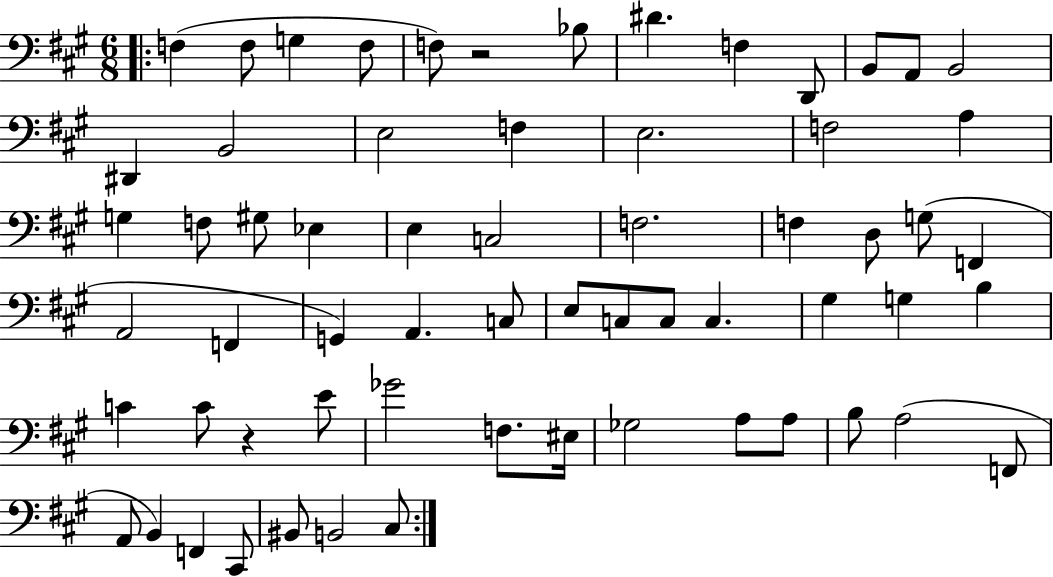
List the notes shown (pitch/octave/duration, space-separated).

F3/q F3/e G3/q F3/e F3/e R/h Bb3/e D#4/q. F3/q D2/e B2/e A2/e B2/h D#2/q B2/h E3/h F3/q E3/h. F3/h A3/q G3/q F3/e G#3/e Eb3/q E3/q C3/h F3/h. F3/q D3/e G3/e F2/q A2/h F2/q G2/q A2/q. C3/e E3/e C3/e C3/e C3/q. G#3/q G3/q B3/q C4/q C4/e R/q E4/e Gb4/h F3/e. E#3/s Gb3/h A3/e A3/e B3/e A3/h F2/e A2/e B2/q F2/q C#2/e B#2/e B2/h C#3/e